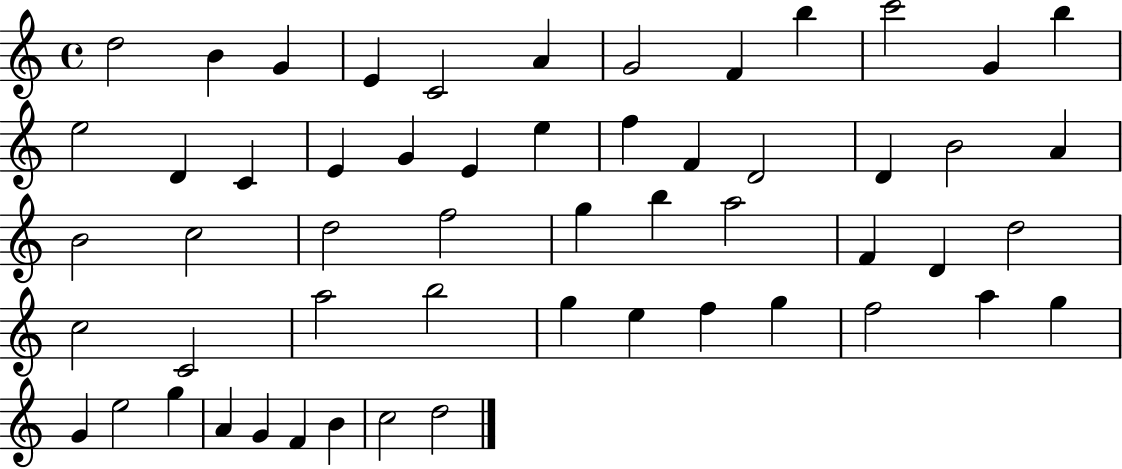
X:1
T:
M:C
L:1/8
K:C
d4 B2 G2 | E2 C4 A2 | G4 F2 b2 | c'4 G2 b2 |
e4 D2 C2 | E2 G2 E2 e2 | f2 F2 D4 | D2 B4 A2 |
B4 c4 | d4 f4 | g2 b2 a4 | F2 D2 d4 |
c4 C4 | a4 b4 | g2 e2 f2 g2 | f4 a2 g2 |
G2 e4 g2 | A2 G2 F2 B2 | c4 d4 |]